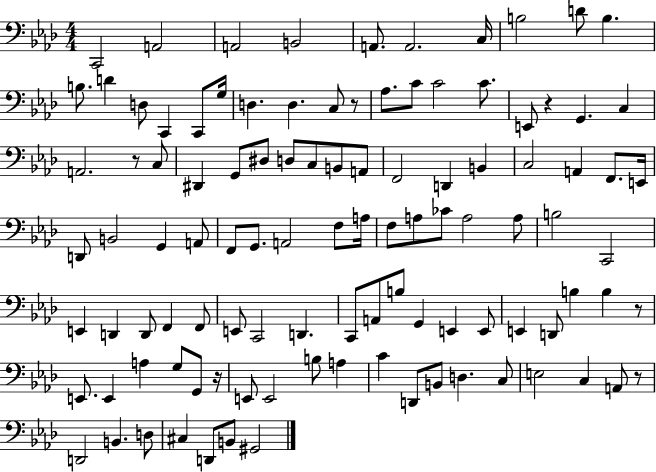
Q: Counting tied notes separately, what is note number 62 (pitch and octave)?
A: F2